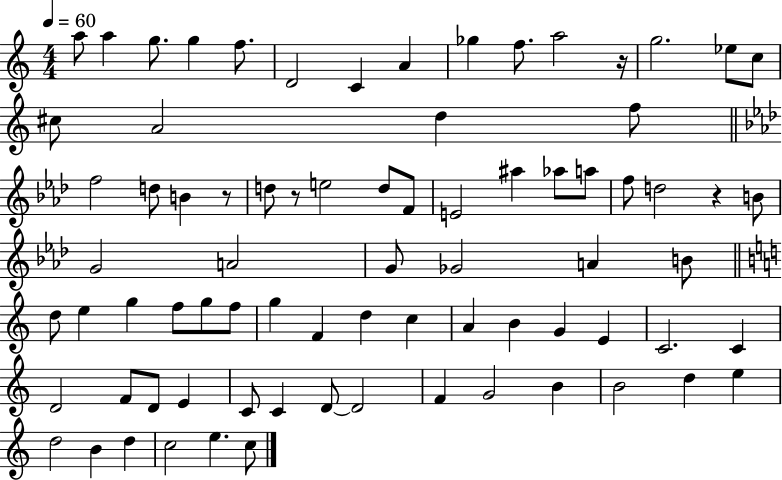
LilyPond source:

{
  \clef treble
  \numericTimeSignature
  \time 4/4
  \key c \major
  \tempo 4 = 60
  a''8 a''4 g''8. g''4 f''8. | d'2 c'4 a'4 | ges''4 f''8. a''2 r16 | g''2. ees''8 c''8 | \break cis''8 a'2 d''4 f''8 | \bar "||" \break \key aes \major f''2 d''8 b'4 r8 | d''8 r8 e''2 d''8 f'8 | e'2 ais''4 aes''8 a''8 | f''8 d''2 r4 b'8 | \break g'2 a'2 | g'8 ges'2 a'4 b'8 | \bar "||" \break \key a \minor d''8 e''4 g''4 f''8 g''8 f''8 | g''4 f'4 d''4 c''4 | a'4 b'4 g'4 e'4 | c'2. c'4 | \break d'2 f'8 d'8 e'4 | c'8 c'4 d'8~ d'2 | f'4 g'2 b'4 | b'2 d''4 e''4 | \break d''2 b'4 d''4 | c''2 e''4. c''8 | \bar "|."
}